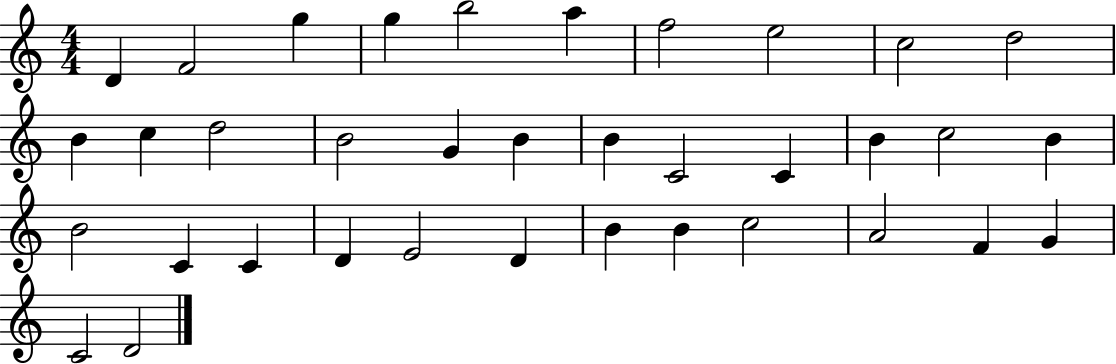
D4/q F4/h G5/q G5/q B5/h A5/q F5/h E5/h C5/h D5/h B4/q C5/q D5/h B4/h G4/q B4/q B4/q C4/h C4/q B4/q C5/h B4/q B4/h C4/q C4/q D4/q E4/h D4/q B4/q B4/q C5/h A4/h F4/q G4/q C4/h D4/h